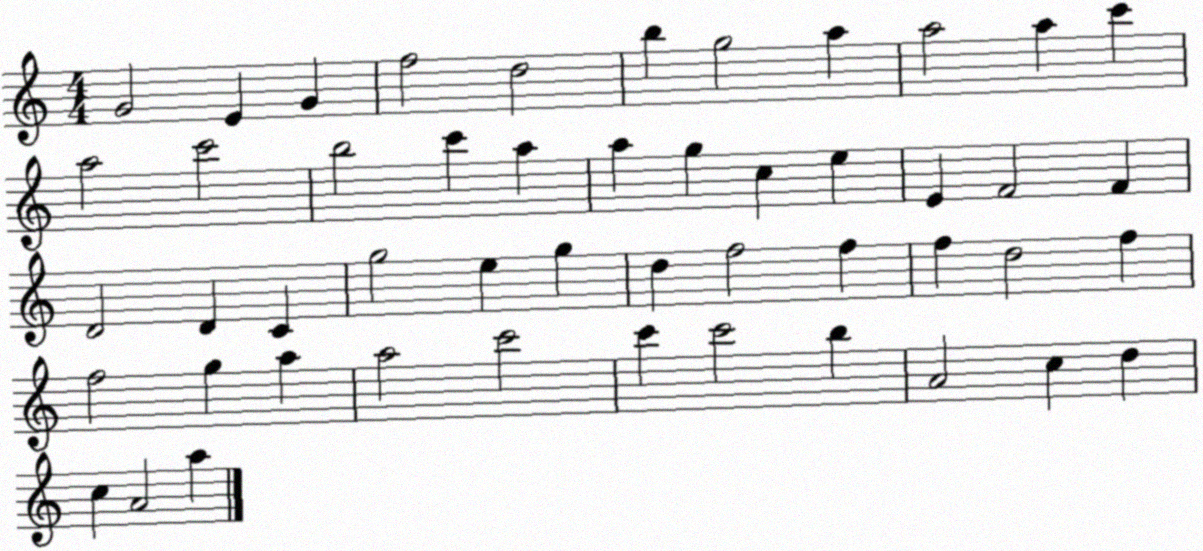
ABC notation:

X:1
T:
M:4/4
L:1/8
K:C
G4 E2 G2 | f4 d4 | b2 g4 a2 | a4 a2 c'2 |
a4 c'4 | b4 c'2 a2 | a2 g2 c2 e2 | E2 F4 F2 |
D4 D2 C2 | g4 e2 g2 | d2 f4 f2 | f2 d4 f2 |
f4 g2 a2 | a4 c'4 | c'2 c'4 b2 | A4 c2 d2 |
c2 A4 a2 |]